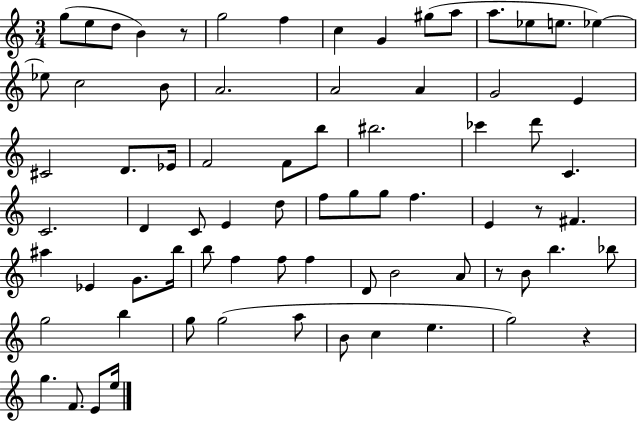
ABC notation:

X:1
T:
M:3/4
L:1/8
K:C
(g e d B2) z | g4 f2 | c2 G2 (^g a | a3/2 _e =e3/2 _e2-) |
_e c4 B | A6 | A4 A2 | G4 E2 |
^C4 D3/2 _E/2 | F4 F b | ^b6 | _c'2 d' =C3 |
C6 | D2 C E2 d | f g g f3 | E2 z ^F3 |
^a2 _E2 G3/2 b/2 | b f2 f f2 | D B4 A | z B b3 _b |
g4 b2 | g (g4 a | B c2 e3 | g4) z2 |
g3 F3/2 E e/2 |]